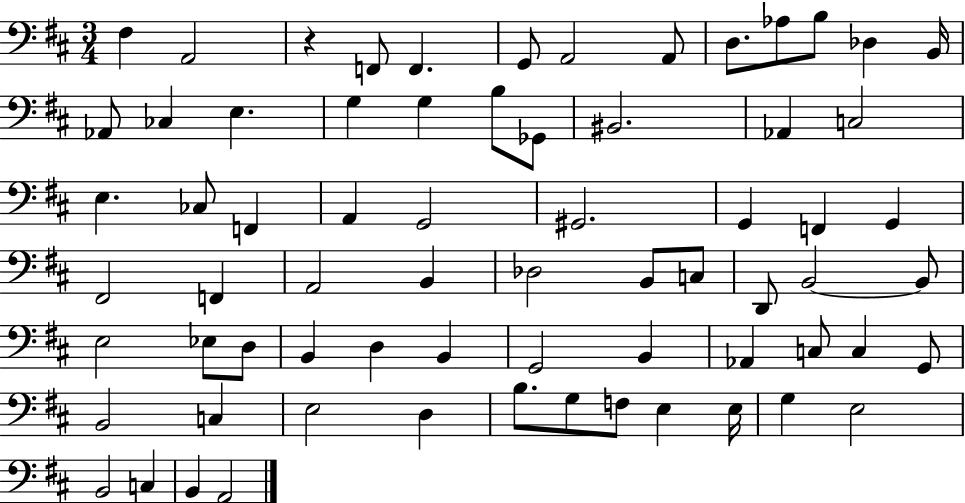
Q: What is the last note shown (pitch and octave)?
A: A2